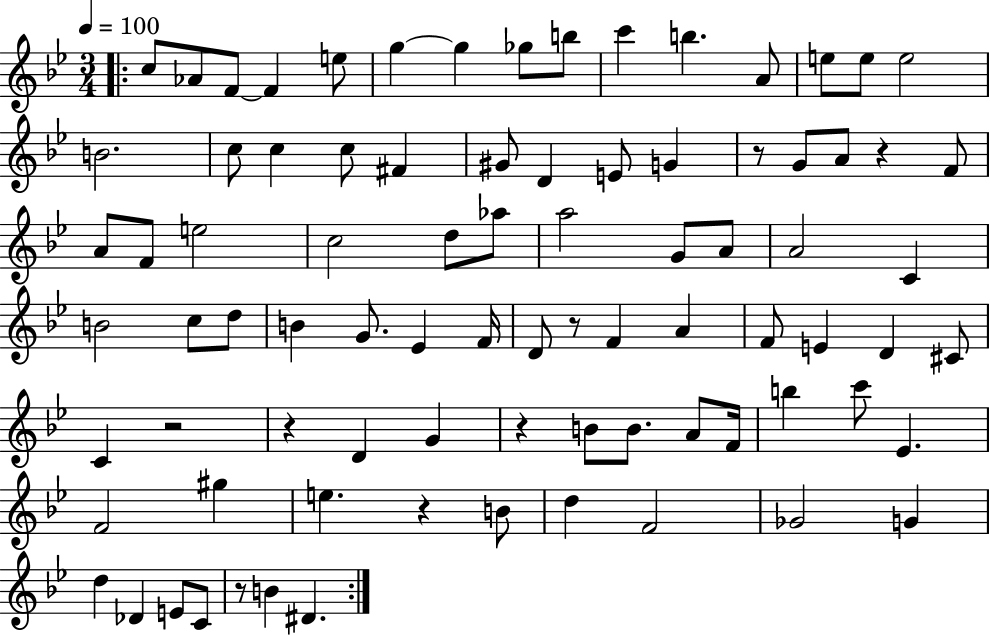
X:1
T:
M:3/4
L:1/8
Q:1/4=100
K:Bb
|: c _A F- F2 =e | g2- g2 _g =b | c'2 =b3 A | =e =e =e4 |
=B6 | c c2 c ^F2 | ^G D2 =E =G2 | z G A z2 F |
A F =e4 | c4 d _a | a4 G A | A4 C2 |
=B4 c d | =B2 G3/2 E2 F/2 | D z F2 A2 | F =E2 D2 ^C |
C2 z4 | z2 D2 G2 | z2 =B =B3/2 A F/2 | =b2 c' E3 |
F4 ^g2 | =e3 z2 =B | d2 F4 | _G4 =G2 |
d2 _D2 =E C | z =B2 ^D3 :|